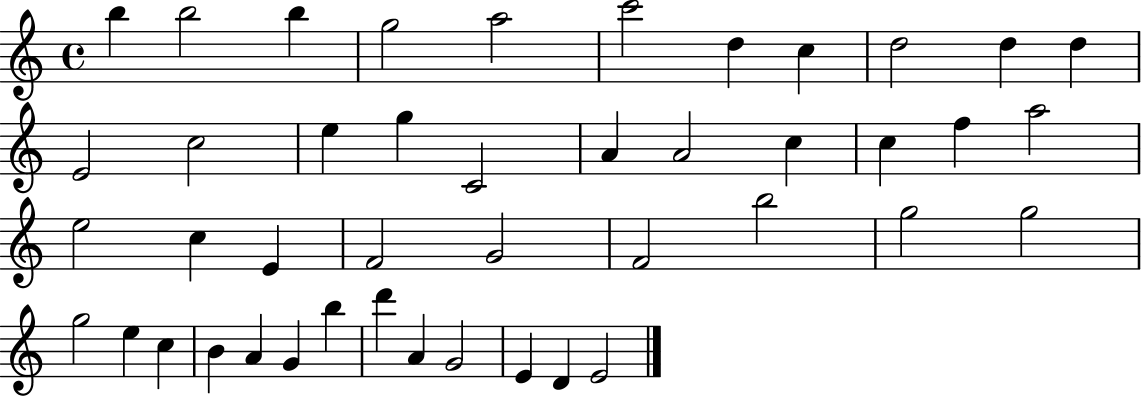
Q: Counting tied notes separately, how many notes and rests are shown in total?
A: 44